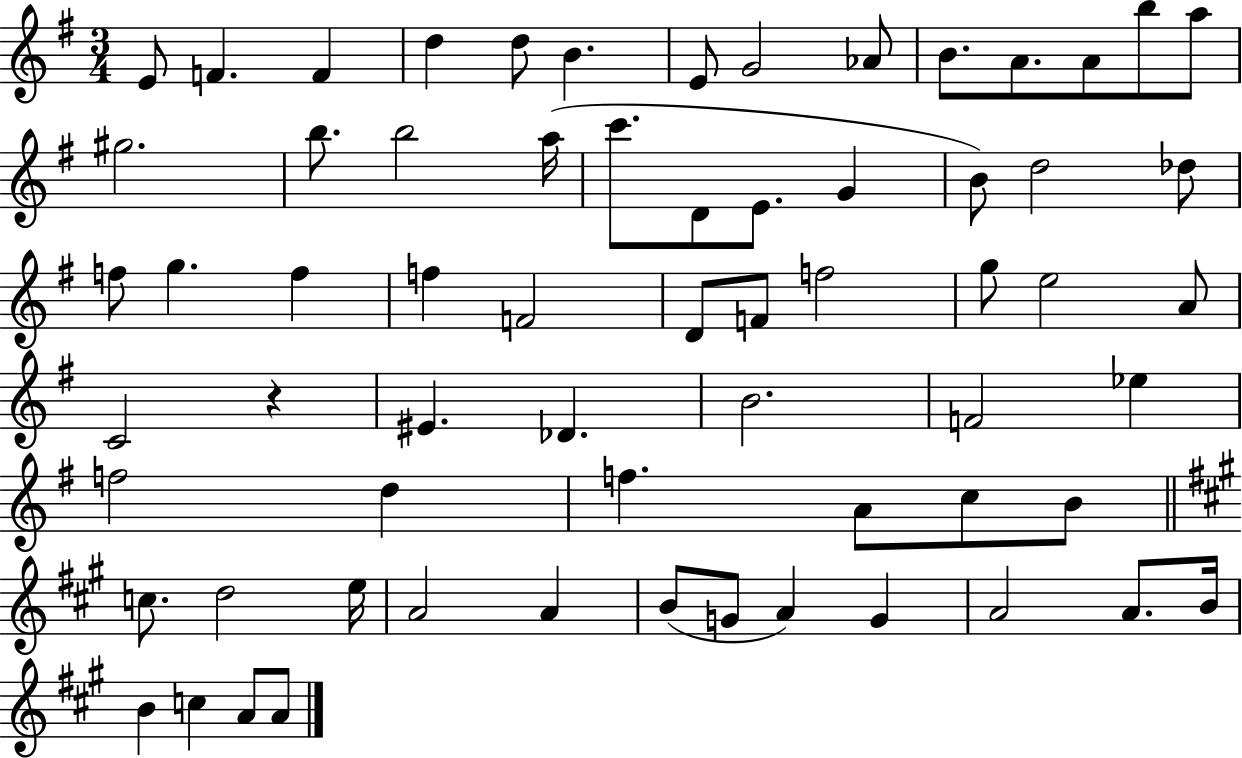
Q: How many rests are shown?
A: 1